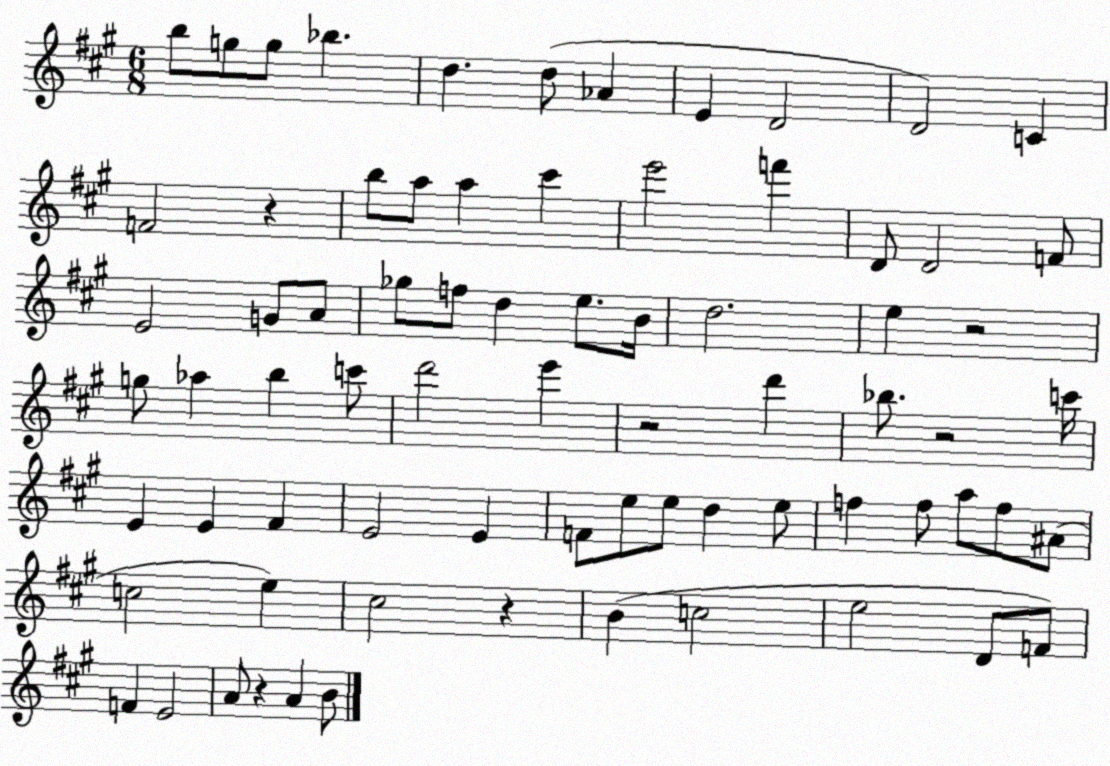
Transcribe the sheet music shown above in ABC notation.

X:1
T:
M:6/8
L:1/8
K:A
b =g =g _b3 | d3 (d _A2 | E2 D4 | D4) =C2 |
=F4 z2 | b a a2 c'2 | e'4 =f'2 | D D4 =F |
E4 =G A | _g =f d2 e3/2 B/2 | d6 | e2 z4 |
=g _a2 b2 =c' | d'4 e'2 | z4 d'2 | _b3/2 z4 =c'/2 |
E2 E2 F2 | E4 E2 | =F e e d2 e | =f2 =f a =f (^A |
=c4 e2) | c4 z2 | (B2 =c4 | e4 D =F) |
=F2 E4 | A z2 A2 B |]